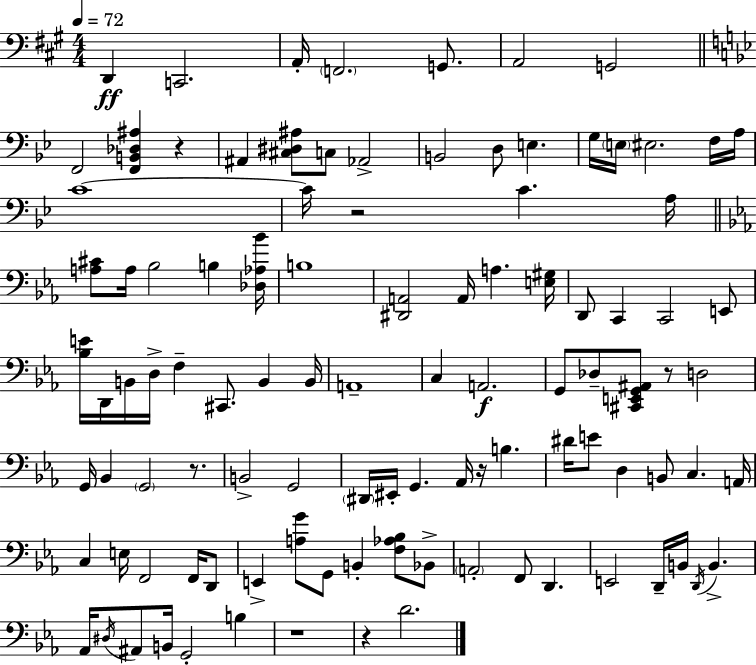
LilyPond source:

{
  \clef bass
  \numericTimeSignature
  \time 4/4
  \key a \major
  \tempo 4 = 72
  d,4\ff c,2. | a,16-. \parenthesize f,2. g,8. | a,2 g,2 | \bar "||" \break \key g \minor f,2 <f, b, des ais>4 r4 | ais,4 <cis dis ais>8 c8 aes,2-> | b,2 d8 e4. | g16 \parenthesize e16 eis2. f16 a16 | \break c'1~ | c'16 r2 c'4. a16 | \bar "||" \break \key ees \major <a cis'>8 a16 bes2 b4 <des aes bes'>16 | b1 | <dis, a,>2 a,16 a4. <e gis>16 | d,8 c,4 c,2 e,8 | \break <bes e'>16 d,16 b,16 d16-> f4-- cis,8. b,4 b,16 | a,1-- | c4 a,2.\f | g,8 des8-- <cis, e, g, ais,>8 r8 d2 | \break g,16 bes,4 \parenthesize g,2 r8. | b,2-> g,2 | \parenthesize dis,16 eis,16-. g,4. aes,16 r16 b4. | dis'16 e'8 d4 b,8 c4. a,16 | \break c4 e16 f,2 f,16 d,8 | e,4-> <a g'>8 g,8 b,4-. <f aes bes>8 bes,8-> | \parenthesize a,2-. f,8 d,4. | e,2 d,16-- b,16 \acciaccatura { d,16 } b,4.-> | \break aes,16 \acciaccatura { dis16 } ais,8 b,16 g,2-. b4 | r1 | r4 d'2. | \bar "|."
}